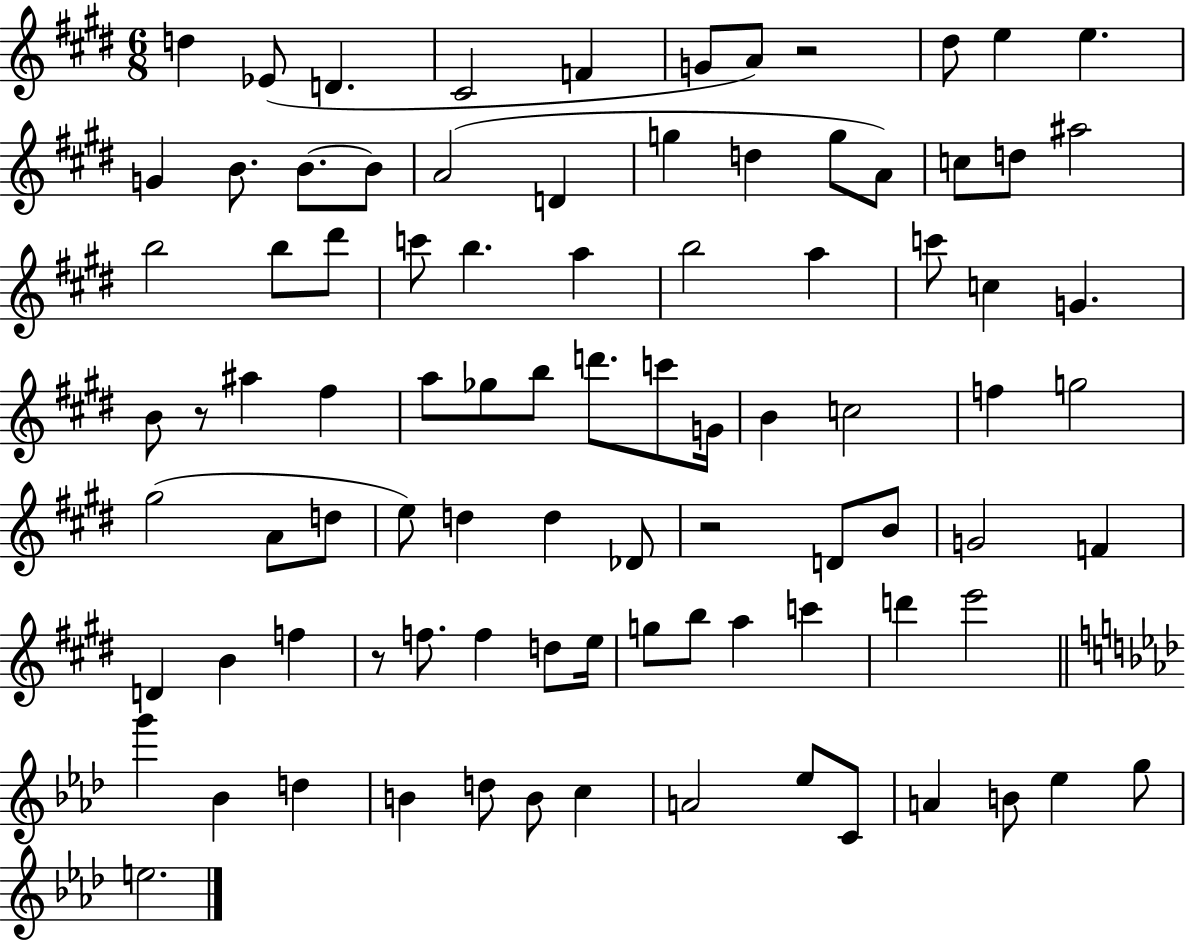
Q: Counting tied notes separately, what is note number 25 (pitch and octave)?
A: B5